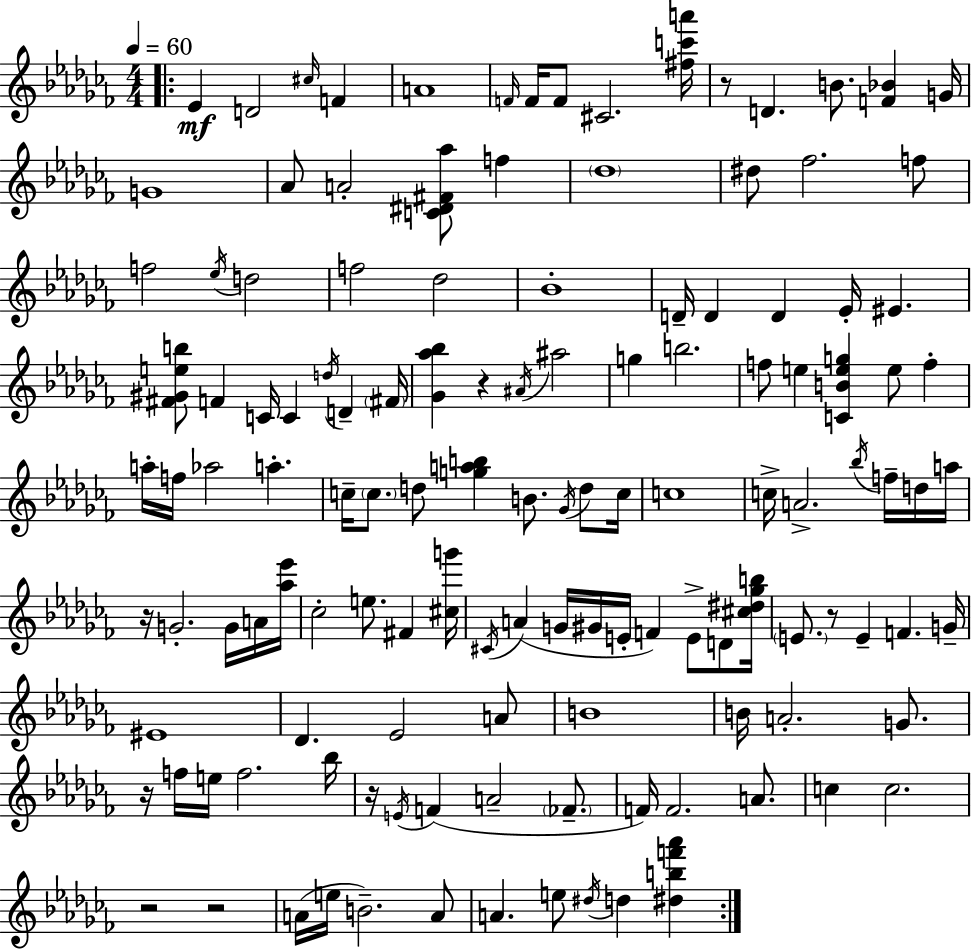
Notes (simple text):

Eb4/q D4/h {C#5/s} F4/q A4/w {F4/s} F4/s F4/e C#4/h. [F#5,C6,A6]/s R/e D4/q. B4/e. [F4,Bb4]/q G4/s G4/w Ab4/e A4/h [C4,D#4,F#4,Ab5]/e F5/q Db5/w D#5/e Fb5/h. F5/e F5/h {Eb5/s} D5/h F5/h Db5/h Bb4/w D4/s D4/q D4/q Eb4/s E#4/q. [F#4,G#4,E5,B5]/e F4/q C4/s C4/q {D5/s} D4/q F#4/s [Gb4,Ab5,Bb5]/q R/q {A#4/s} A#5/h G5/q B5/h. F5/e E5/q [C4,B4,E5,G5]/q E5/e F5/q A5/s F5/s Ab5/h A5/q. C5/s C5/e. D5/e [G5,A5,B5]/q B4/e. {Gb4/s} D5/e C5/s C5/w C5/s A4/h. {Bb5/s} F5/s D5/s A5/s R/s G4/h. G4/s A4/s [Ab5,Eb6]/s Cb5/h E5/e. F#4/q [C#5,G6]/s {C#4/s} A4/q G4/s G#4/s E4/s F4/q E4/e D4/e [C#5,D#5,Gb5,B5]/s E4/e. R/e E4/q F4/q. G4/s E#4/w Db4/q. Eb4/h A4/e B4/w B4/s A4/h. G4/e. R/s F5/s E5/s F5/h. Bb5/s R/s {E4/s} F4/q A4/h Fb4/e. F4/s F4/h. A4/e. C5/q C5/h. R/h R/h A4/s E5/s B4/h. A4/e A4/q. E5/e {D#5/s} D5/q [D#5,B5,F6,Ab6]/q